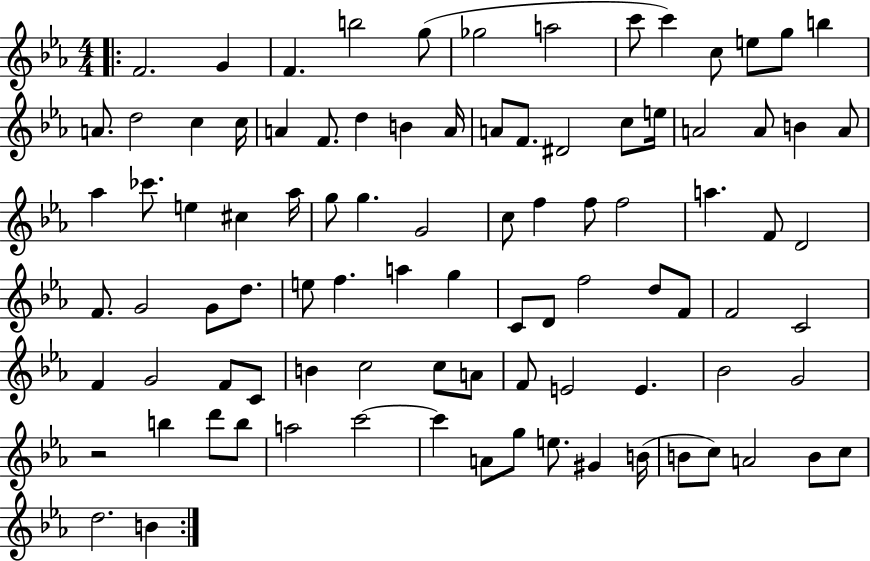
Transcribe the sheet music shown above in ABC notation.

X:1
T:
M:4/4
L:1/8
K:Eb
|: F6 G2 | F3 =b4 (g | _g4 =a4 | c' c'2) c =e g =b2 |
=A3/2 d4 c2 c/2 | =A2 F3/2 d2 =B2 =A/2 | =A F3/2 ^D4 c =e/2 | =A4 =A =B2 =A |
a2 _c'3/2 =e2 ^c2 a/2 | g g3 G4 | c f2 f f4 | =a3 F D4 |
F3/2 G4 G d3/2 | =e f3 =a2 g2 | C D f4 d F | F4 C4 |
F2 G4 F C | =B2 c4 c =A | F =E4 =E3 | B4 G4 |
z4 =b2 d' =b | =a4 c'4- | c'2 =A g =e3/2 ^G2 (=B/2 | =B c) =A4 =B c |
d6 =B2 :|